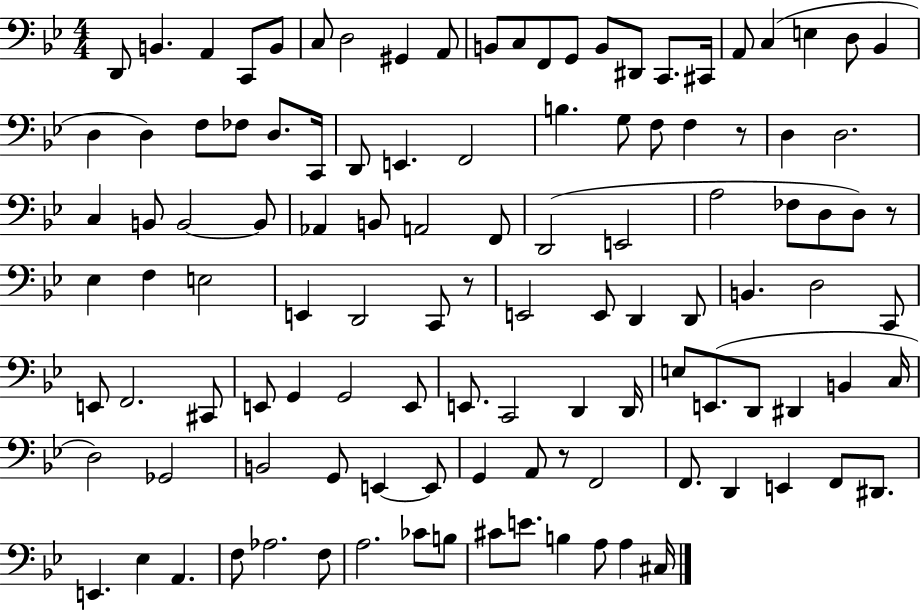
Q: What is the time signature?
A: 4/4